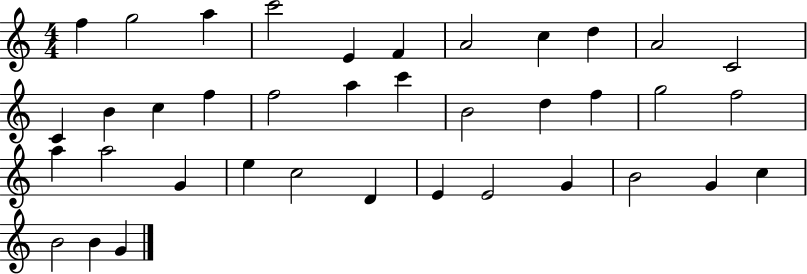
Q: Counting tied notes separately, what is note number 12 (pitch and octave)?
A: C4